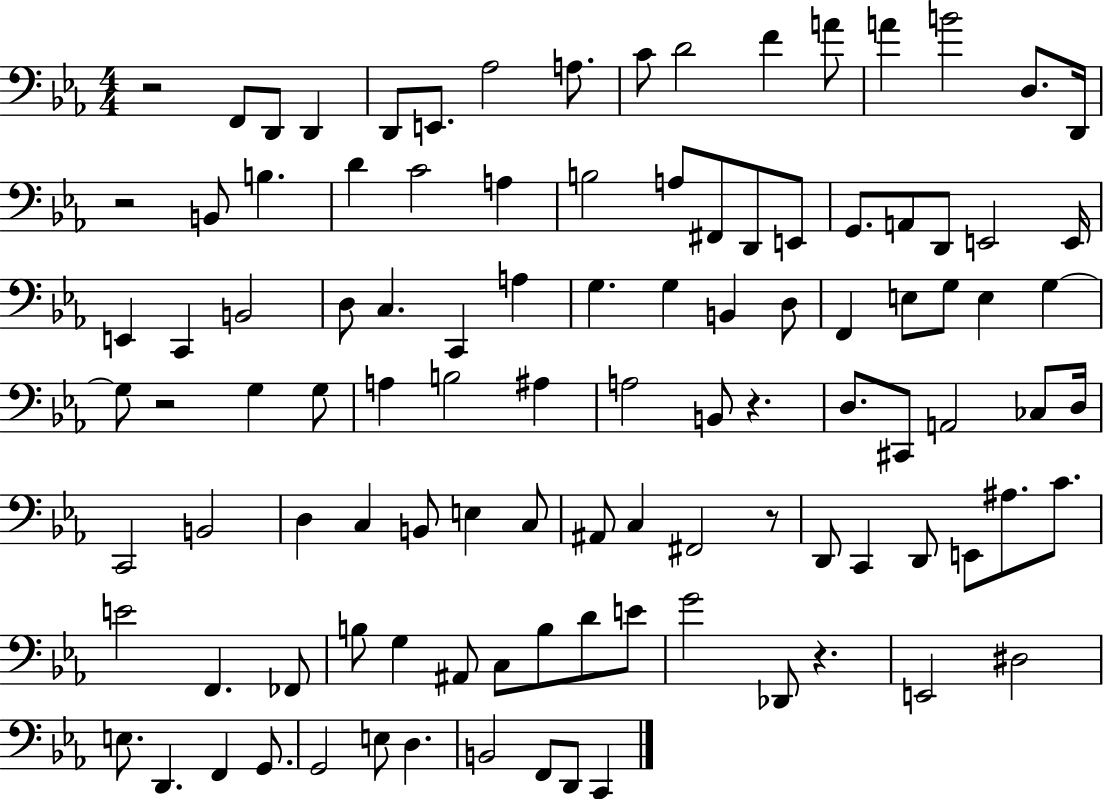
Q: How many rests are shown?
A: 6